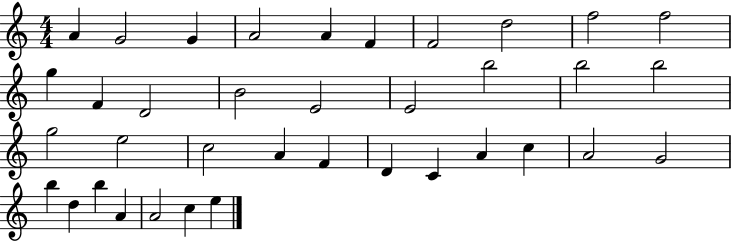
A4/q G4/h G4/q A4/h A4/q F4/q F4/h D5/h F5/h F5/h G5/q F4/q D4/h B4/h E4/h E4/h B5/h B5/h B5/h G5/h E5/h C5/h A4/q F4/q D4/q C4/q A4/q C5/q A4/h G4/h B5/q D5/q B5/q A4/q A4/h C5/q E5/q